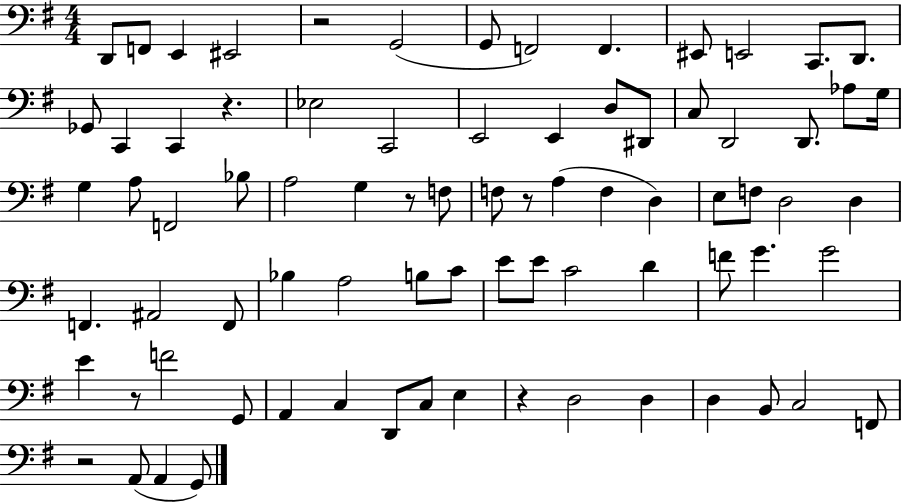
{
  \clef bass
  \numericTimeSignature
  \time 4/4
  \key g \major
  d,8 f,8 e,4 eis,2 | r2 g,2( | g,8 f,2) f,4. | eis,8 e,2 c,8. d,8. | \break ges,8 c,4 c,4 r4. | ees2 c,2 | e,2 e,4 d8 dis,8 | c8 d,2 d,8. aes8 g16 | \break g4 a8 f,2 bes8 | a2 g4 r8 f8 | f8 r8 a4( f4 d4) | e8 f8 d2 d4 | \break f,4. ais,2 f,8 | bes4 a2 b8 c'8 | e'8 e'8 c'2 d'4 | f'8 g'4. g'2 | \break e'4 r8 f'2 g,8 | a,4 c4 d,8 c8 e4 | r4 d2 d4 | d4 b,8 c2 f,8 | \break r2 a,8( a,4 g,8) | \bar "|."
}